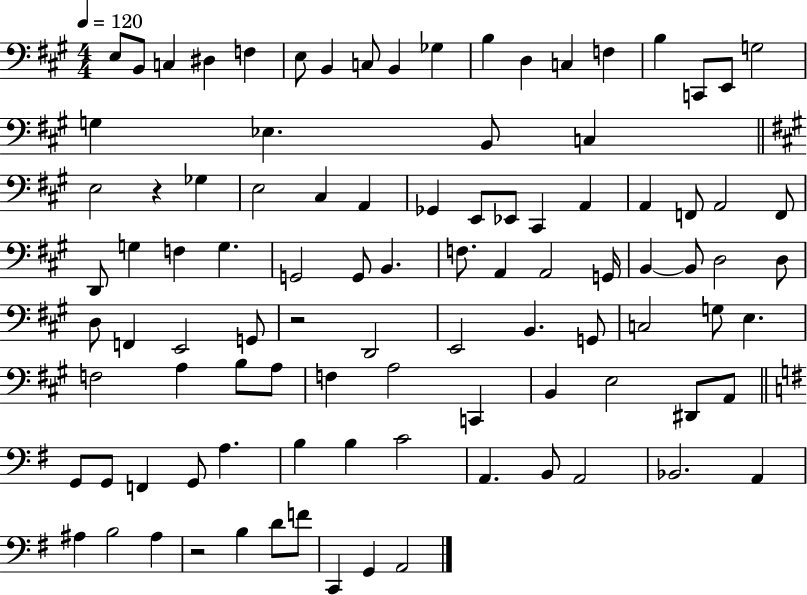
E3/e B2/e C3/q D#3/q F3/q E3/e B2/q C3/e B2/q Gb3/q B3/q D3/q C3/q F3/q B3/q C2/e E2/e G3/h G3/q Eb3/q. B2/e C3/q E3/h R/q Gb3/q E3/h C#3/q A2/q Gb2/q E2/e Eb2/e C#2/q A2/q A2/q F2/e A2/h F2/e D2/e G3/q F3/q G3/q. G2/h G2/e B2/q. F3/e. A2/q A2/h G2/s B2/q B2/e D3/h D3/e D3/e F2/q E2/h G2/e R/h D2/h E2/h B2/q. G2/e C3/h G3/e E3/q. F3/h A3/q B3/e A3/e F3/q A3/h C2/q B2/q E3/h D#2/e A2/e G2/e G2/e F2/q G2/e A3/q. B3/q B3/q C4/h A2/q. B2/e A2/h Bb2/h. A2/q A#3/q B3/h A#3/q R/h B3/q D4/e F4/e C2/q G2/q A2/h